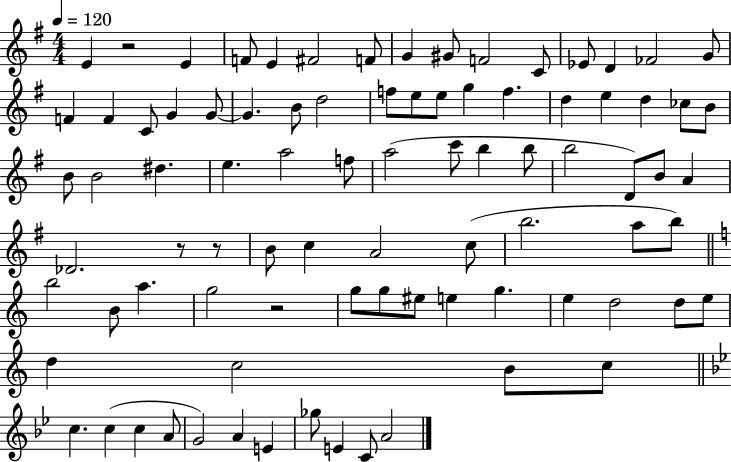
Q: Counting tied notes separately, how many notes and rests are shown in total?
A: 86